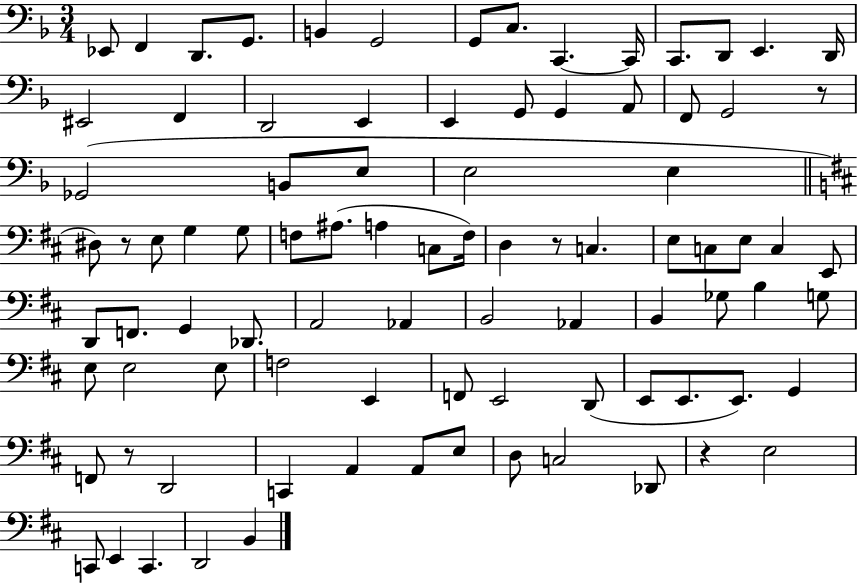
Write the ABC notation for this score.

X:1
T:
M:3/4
L:1/8
K:F clef=bass
_E,, F,,2 D,,3/2 G,,3/2 | =B,,2 G,,4 | G,, C,3/2 C,,3- C,,/2 | C,,3/2 D,, E,,3 D,,/2 |
^E,,4 F,,2 | D,,4 E,,2 | E,,2 G,, G,,2 A,, | F,, G,,4 z |
(_G,,4 =B,, E, | E,4 E,2 ||
K:D clef=bass
^D,) z E, G,2 G, | =F, (^A,3/2 =A,2 =C, =F,/2) | D,2 z =C,3 | E, =C, E, =C,2 E,, |
D,, =F,,3/2 G,,2 _D,,3/2 | A,,4 _A,,2 | B,,4 _A,,2 | B,,2 _G, B,2 =G, |
E, E,4 E, | =F,4 E,,2 | =F,, E,,4 (D,, | E,, E,,3/2 E,,3/2) G,,2 |
=F,, z D,,4 | =C,,2 A,,2 A,, E, | D, =C,4 _D,, | z2 E,4 |
=C,, E,,2 =C,,3 | D,,4 B,,2 |]